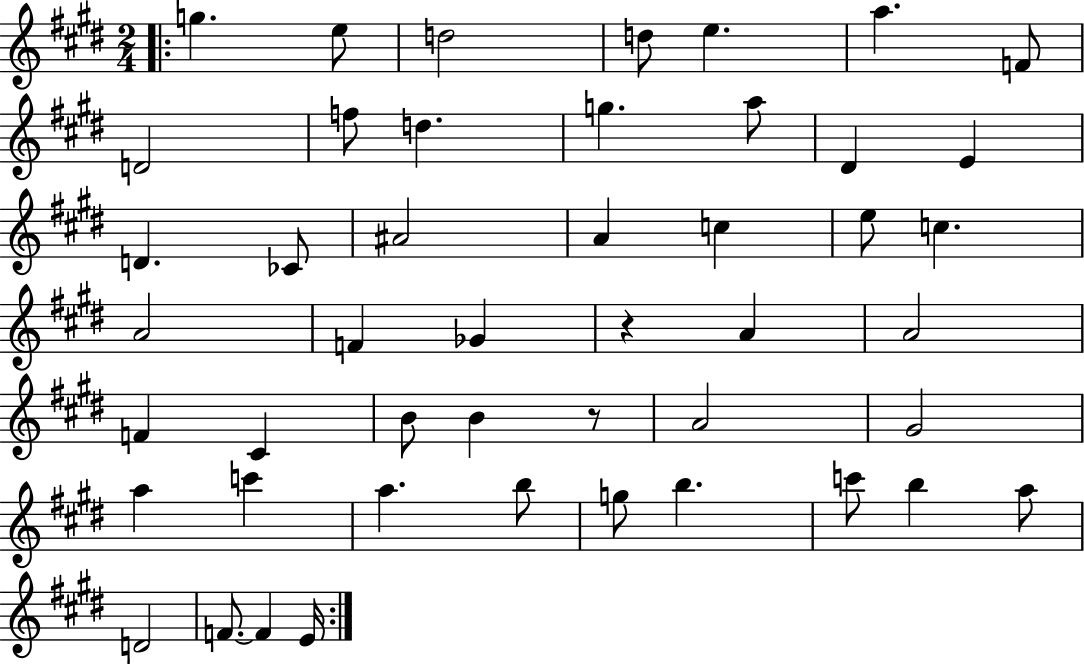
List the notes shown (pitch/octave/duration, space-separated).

G5/q. E5/e D5/h D5/e E5/q. A5/q. F4/e D4/h F5/e D5/q. G5/q. A5/e D#4/q E4/q D4/q. Cb4/e A#4/h A4/q C5/q E5/e C5/q. A4/h F4/q Gb4/q R/q A4/q A4/h F4/q C#4/q B4/e B4/q R/e A4/h G#4/h A5/q C6/q A5/q. B5/e G5/e B5/q. C6/e B5/q A5/e D4/h F4/e. F4/q E4/s